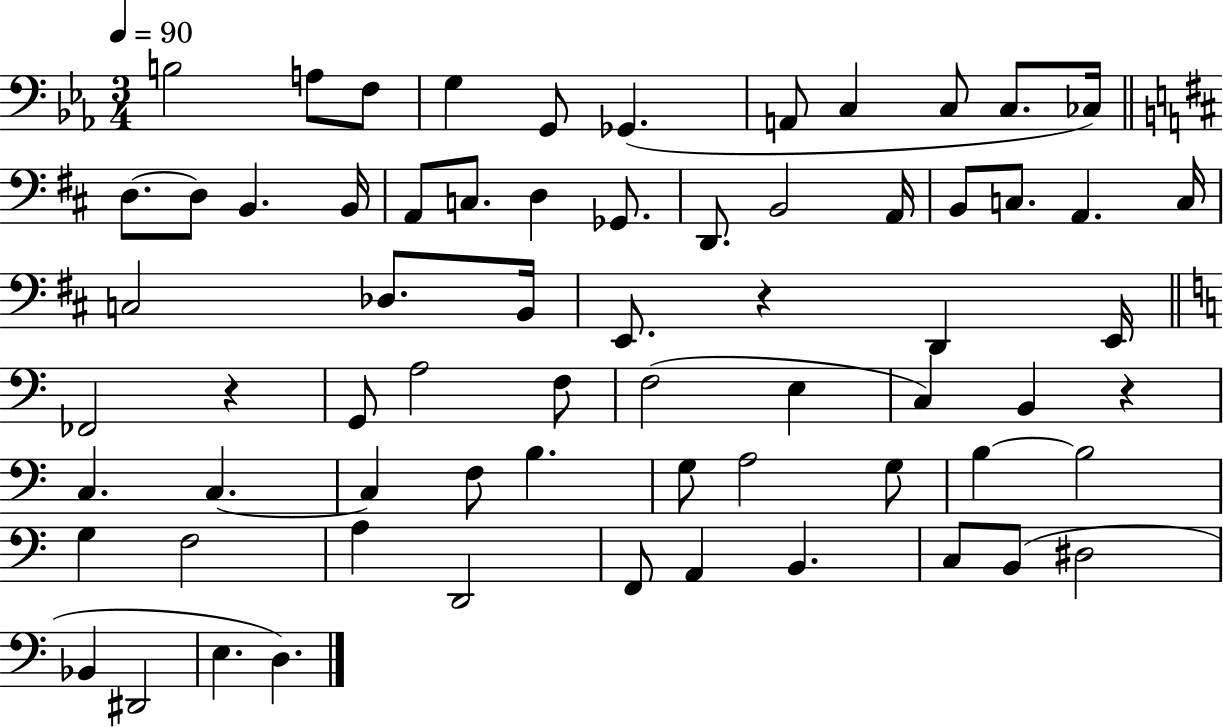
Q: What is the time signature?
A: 3/4